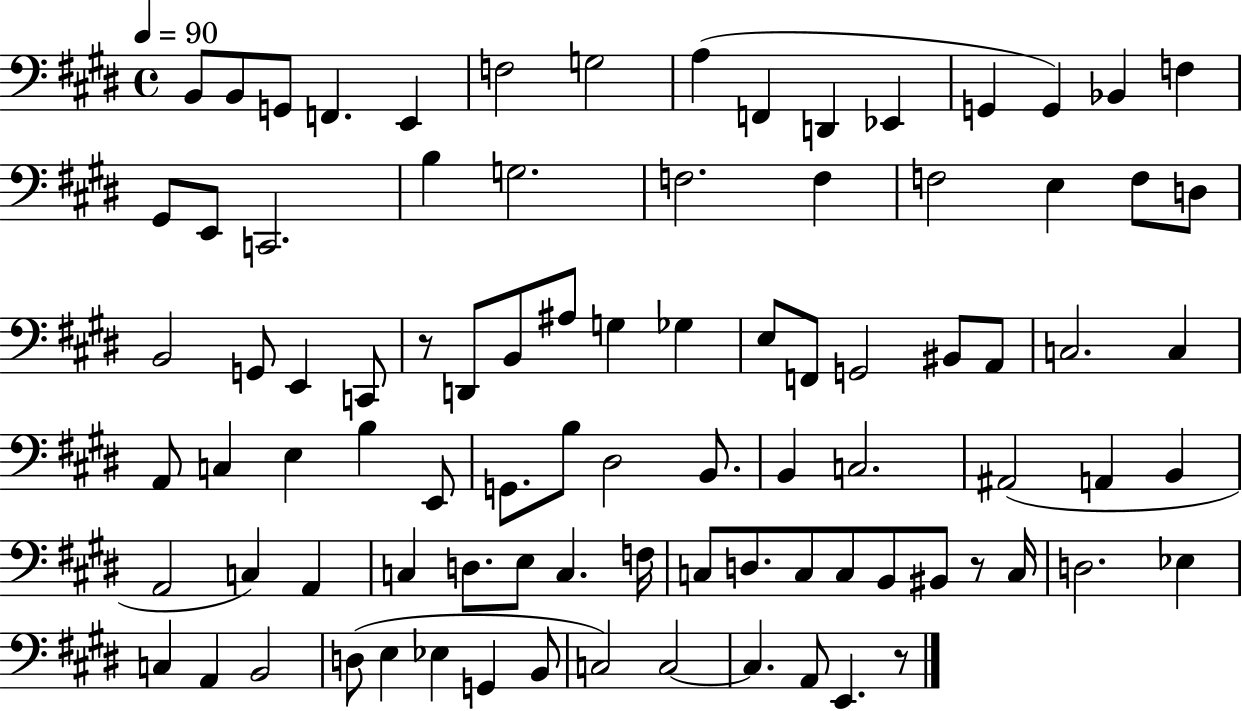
X:1
T:
M:C
L:1/8
Q:1/4=90
K:E clef=bass
B,, B,, =G,, =F,,3 E,,2 | =F,4 =G,4 | (A,2 =F,,2 =D,,2 _E,,2 | =G,,2 =G,,2) _B,,2 =F,2 |
G,, E,, =C,,6 | B,2 =G,6 | =F,6 =F,2 | =F,4 E,2 =F, =D, |
B,,4 =G,, E,,2 =C,, | z =D,, B,, ^A, =G,2 _G,2 | E, =F,, =G,,4 ^B,, A,, | =C,6 =C,2 |
A,, =C,2 E,2 B,2 E,, | =G,,3/2 B, D,4 B,,3/2 | B,,2 =C,6 | (^A,,4 =A,,2 B,,2 |
A,,4 =C,2) A,,2 | =C,2 =D,3/2 E, =C,3 =F,/2 | =C, =D,3/2 =C, =C, B,, ^B,, z =C,/2 | =D,6 _E,2 |
=C,2 A,,2 B,,4 | (=D, E,2 _E,2 =G,,2 B,, | =C,4) =C,4- | =C,3 A,, E,,3 z |]